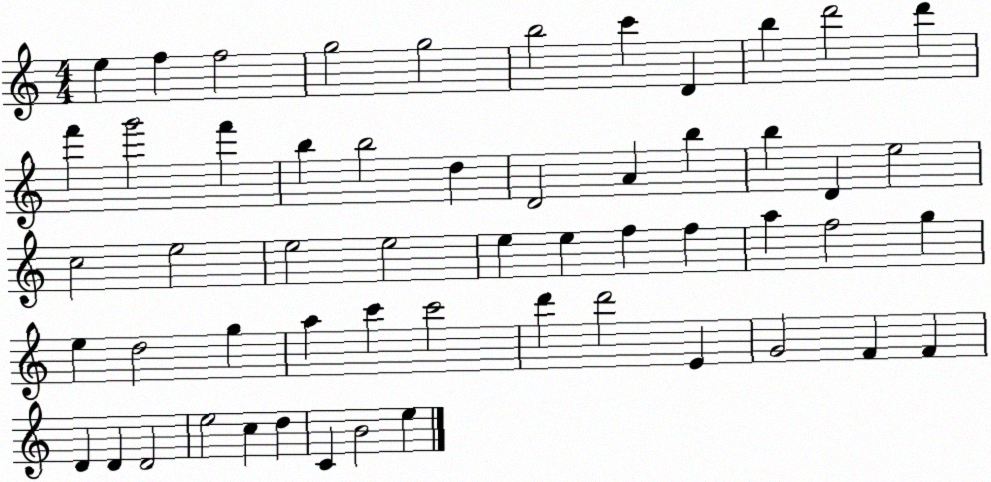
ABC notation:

X:1
T:
M:4/4
L:1/8
K:C
e2 f2 f4 | g4 g4 | b4 c'2 D2 | b2 d'4 d'2 |
f'2 g'4 f'2 | b2 b4 d2 | D4 A2 b2 | b2 D2 e4 |
c4 e4 | e4 e4 | e2 e2 f2 f2 | a2 f4 g2 |
e2 d4 g2 | a2 c'2 c'4 | d'2 d'4 E2 | G4 F2 F2 |
D2 D2 D4 | e4 c2 d2 | C2 B4 e2 |]